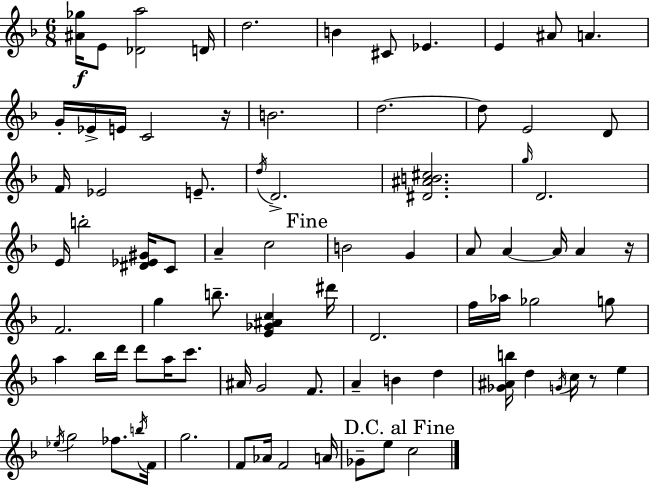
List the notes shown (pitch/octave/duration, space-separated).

[A#4,Gb5]/s E4/e [Db4,A5]/h D4/s D5/h. B4/q C#4/e Eb4/q. E4/q A#4/e A4/q. G4/s Eb4/s E4/s C4/h R/s B4/h. D5/h. D5/e E4/h D4/e F4/s Eb4/h E4/e. {D5/s} D4/h. [D#4,A#4,B4,C#5]/h. {G5/s} D4/h. E4/s B5/h [D#4,Eb4,G#4]/s C4/e A4/q C5/h B4/h G4/q A4/e A4/q A4/s A4/q R/s F4/h. G5/q B5/e. [E4,Gb4,A#4,C5]/q D#6/s D4/h. F5/s Ab5/s Gb5/h G5/e A5/q Bb5/s D6/s D6/e A5/s C6/e. A#4/s G4/h F4/e. A4/q B4/q D5/q [Gb4,A#4,B5]/s D5/q {G4/s} C5/s R/e E5/q {Eb5/s} G5/h Fb5/e. {B5/s} F4/s G5/h. F4/e Ab4/s F4/h A4/s Gb4/e E5/e C5/h